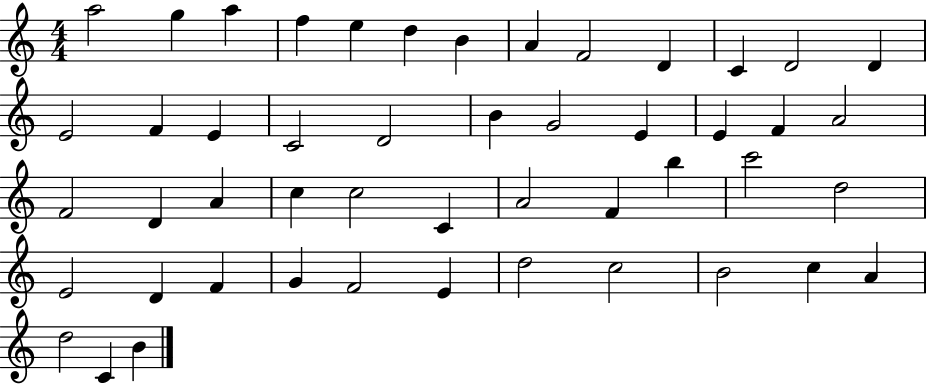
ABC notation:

X:1
T:
M:4/4
L:1/8
K:C
a4 g2 a2 | f2 e2 d2 B2 | A2 F4 D2 | C2 D4 D2 |
E4 F2 E2 | C4 D4 | B2 G4 E2 | E2 F2 A4 |
F4 D2 A2 | c2 c4 C2 | A4 F2 b2 | c'4 d4 |
E4 D2 F2 | G2 F4 E2 | d4 c4 | B4 c2 A2 |
d4 C2 B2 |]